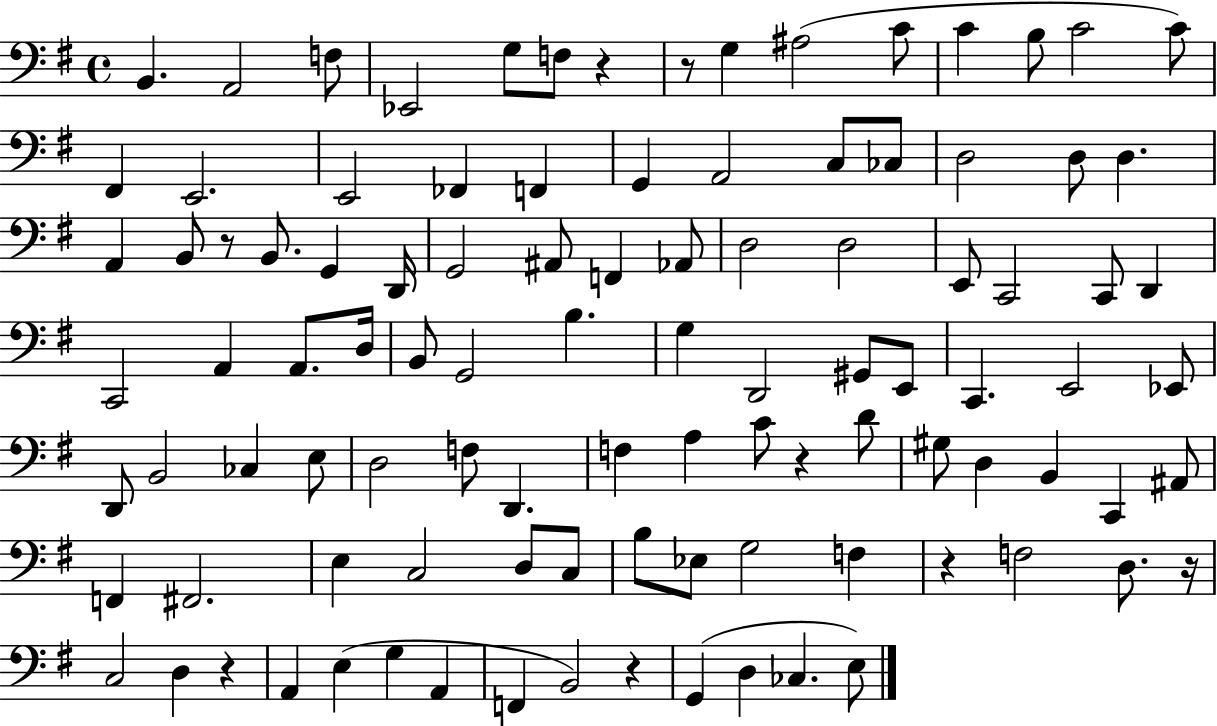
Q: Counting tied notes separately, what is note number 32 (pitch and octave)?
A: A#2